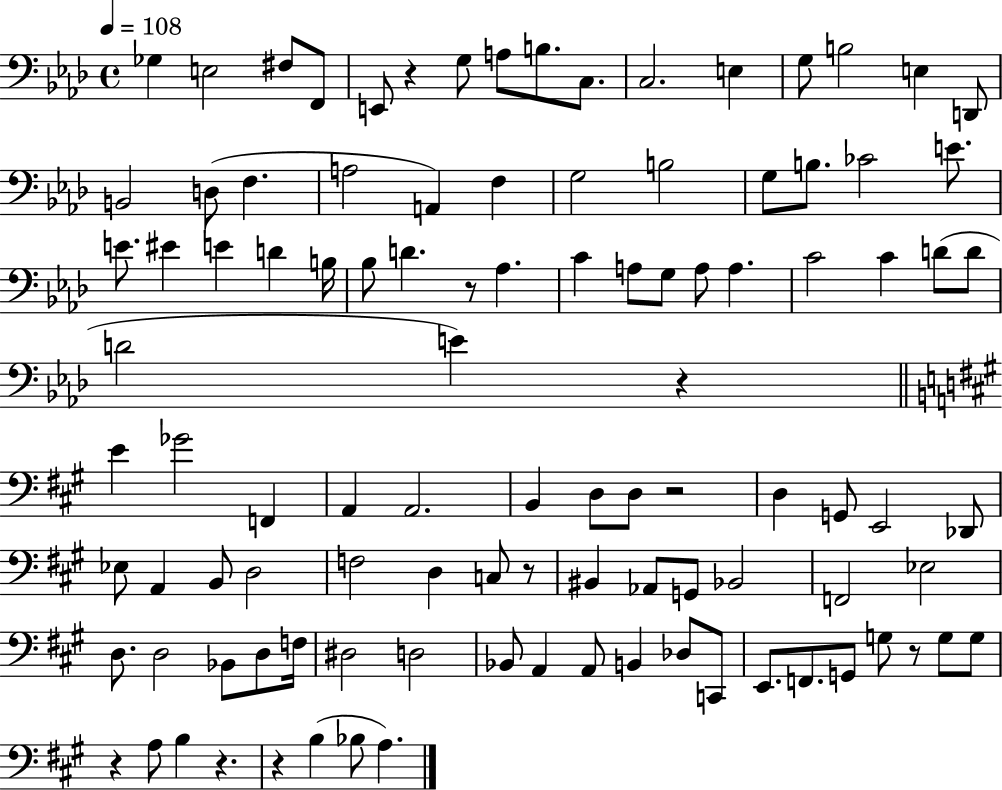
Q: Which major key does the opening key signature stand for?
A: Ab major